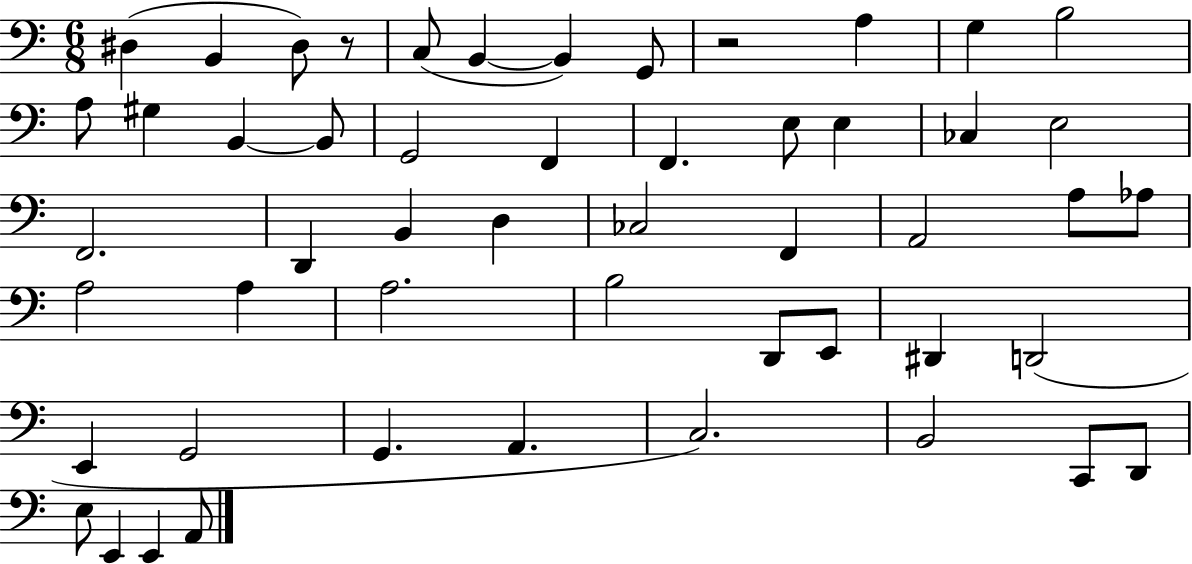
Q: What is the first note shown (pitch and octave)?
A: D#3